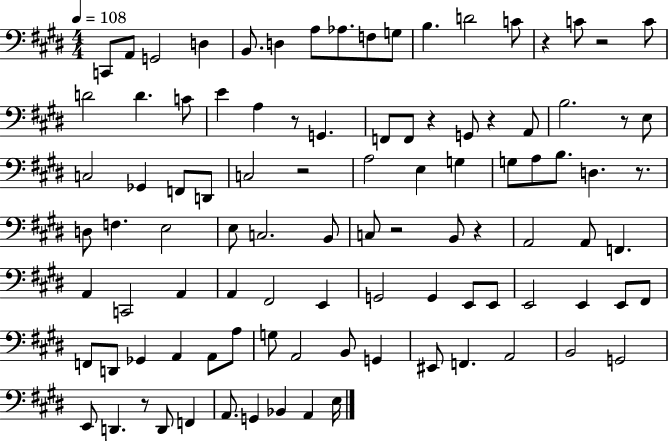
{
  \clef bass
  \numericTimeSignature
  \time 4/4
  \key e \major
  \tempo 4 = 108
  c,8 a,8 g,2 d4 | b,8. d4 a8 aes8. f8 g8 | b4. d'2 c'8 | r4 c'8 r2 c'8 | \break d'2 d'4. c'8 | e'4 a4 r8 g,4. | f,8 f,8 r4 g,8 r4 a,8 | b2. r8 e8 | \break c2 ges,4 f,8 d,8 | c2 r2 | a2 e4 g4 | g8 a8 b8. d4. r8. | \break d8 f4. e2 | e8 c2. b,8 | c8 r2 b,8 r4 | a,2 a,8 f,4. | \break a,4 c,2 a,4 | a,4 fis,2 e,4 | g,2 g,4 e,8 e,8 | e,2 e,4 e,8 fis,8 | \break f,8 d,8 ges,4 a,4 a,8 a8 | g8 a,2 b,8 g,4 | eis,8 f,4. a,2 | b,2 g,2 | \break e,8 d,4. r8 d,8 f,4 | a,8. g,4 bes,4 a,4 e16 | \bar "|."
}